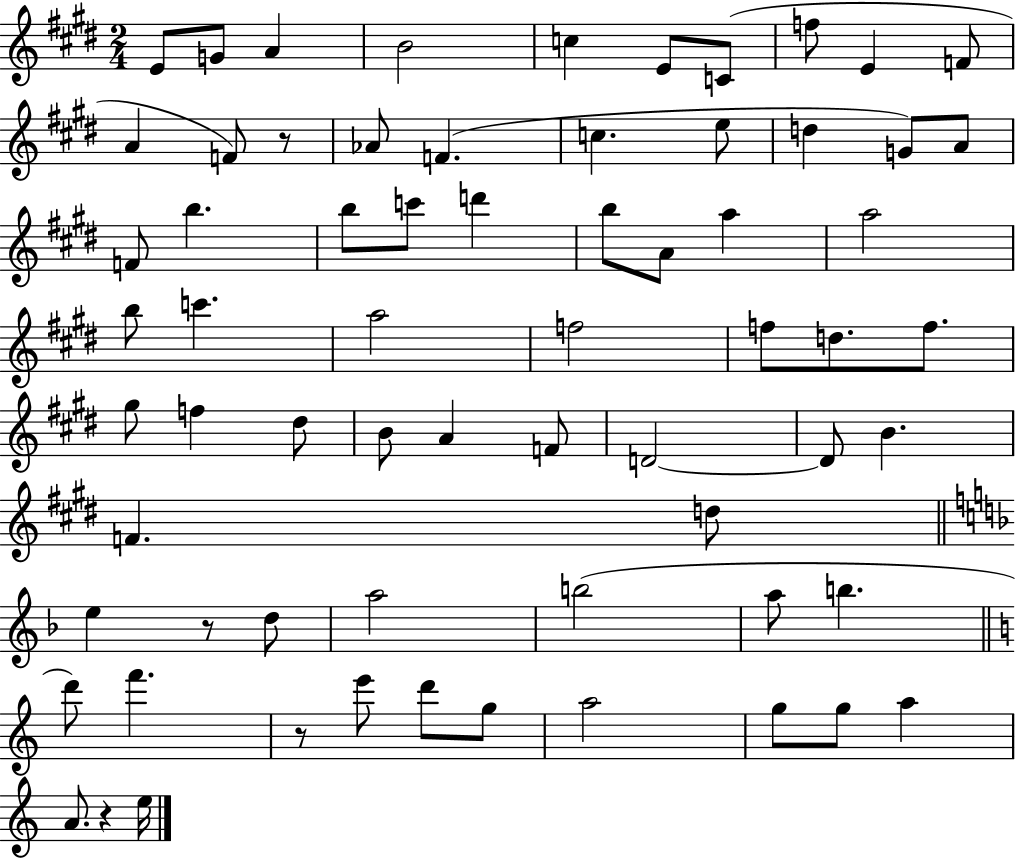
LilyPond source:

{
  \clef treble
  \numericTimeSignature
  \time 2/4
  \key e \major
  e'8 g'8 a'4 | b'2 | c''4 e'8 c'8( | f''8 e'4 f'8 | \break a'4 f'8) r8 | aes'8 f'4.( | c''4. e''8 | d''4 g'8) a'8 | \break f'8 b''4. | b''8 c'''8 d'''4 | b''8 a'8 a''4 | a''2 | \break b''8 c'''4. | a''2 | f''2 | f''8 d''8. f''8. | \break gis''8 f''4 dis''8 | b'8 a'4 f'8 | d'2~ | d'8 b'4. | \break f'4. d''8 | \bar "||" \break \key f \major e''4 r8 d''8 | a''2 | b''2( | a''8 b''4. | \break \bar "||" \break \key c \major d'''8) f'''4. | r8 e'''8 d'''8 g''8 | a''2 | g''8 g''8 a''4 | \break a'8. r4 e''16 | \bar "|."
}